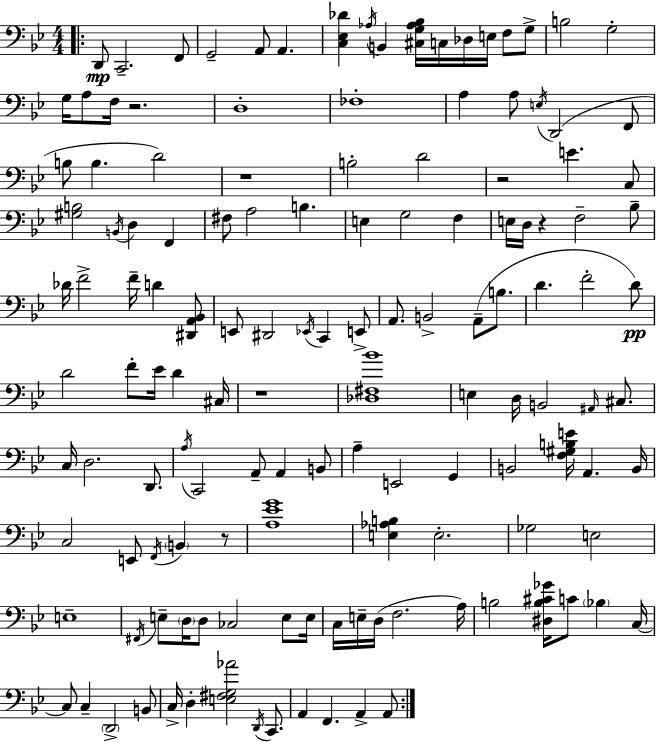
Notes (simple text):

D2/e C2/h. F2/e G2/h A2/e A2/q. [C3,Eb3,Db4]/q {Ab3/s} B2/q [C#3,G3,Ab3,Bb3]/s C3/s Db3/s E3/s F3/e G3/e B3/h G3/h G3/s A3/e F3/s R/h. D3/w Fb3/w A3/q A3/e {E3/s} D2/h F2/e B3/e B3/q. D4/h R/w B3/h D4/h R/h E4/q. C3/e [G#3,B3]/h {B2/s} D3/q F2/q F#3/e A3/h B3/q. E3/q G3/h F3/q E3/s D3/s R/q F3/h Bb3/e Db4/s F4/h F4/s D4/q [D#2,A2,Bb2]/e E2/e D#2/h {Eb2/s} C2/q E2/e A2/e. B2/h A2/e B3/e. D4/q. F4/h D4/e D4/h F4/e Eb4/s D4/q C#3/s R/w [Db3,F#3,Bb4]/w E3/q D3/s B2/h {A#2/s} C#3/e. C3/s D3/h. D2/e. {A3/s} C2/h A2/e A2/q B2/e A3/q E2/h G2/q B2/h [F3,G#3,B3,E4]/s A2/q. B2/s C3/h E2/e {F2/s} B2/q R/e [A3,Eb4,G4]/w [E3,Ab3,B3]/q E3/h. Gb3/h E3/h E3/w {F#2/s} E3/e D3/s D3/e Cb3/h E3/e E3/s C3/s E3/s D3/s F3/h. A3/s B3/h [D#3,B3,C#4,Gb4]/s C4/e Bb3/q C3/s C3/e C3/q D2/h B2/e C3/s D3/q [E3,F#3,G3,Ab4]/h {D2/s} C2/e. A2/q F2/q. A2/q A2/e